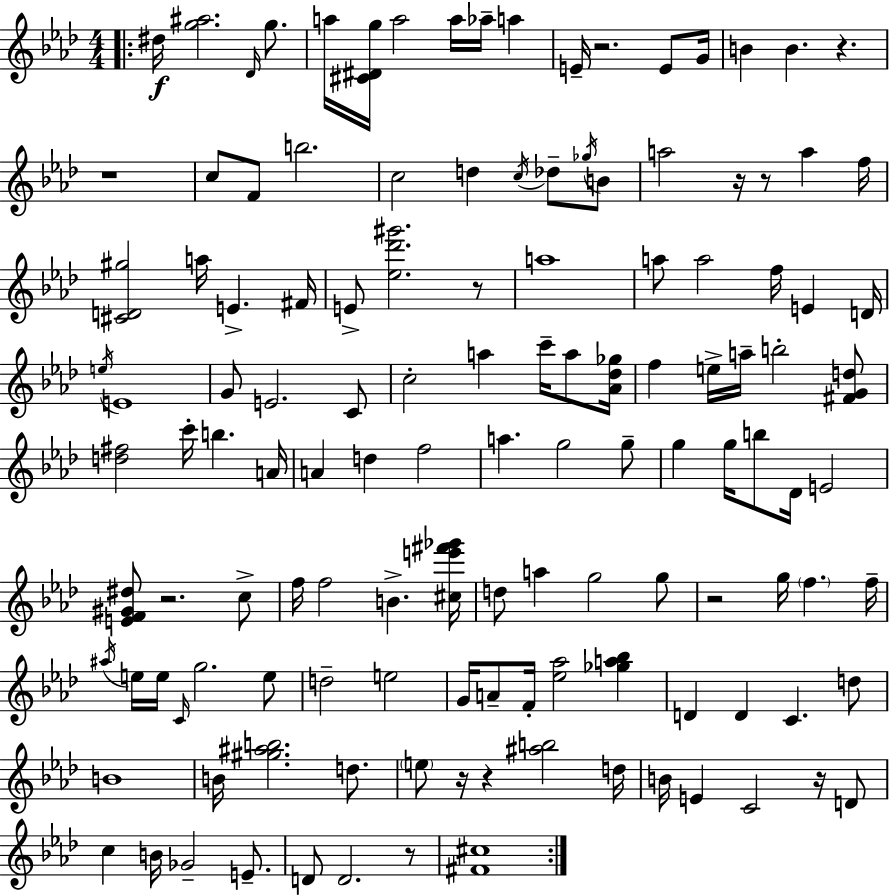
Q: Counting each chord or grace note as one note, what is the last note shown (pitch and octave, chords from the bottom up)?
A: [F#4,C#5]